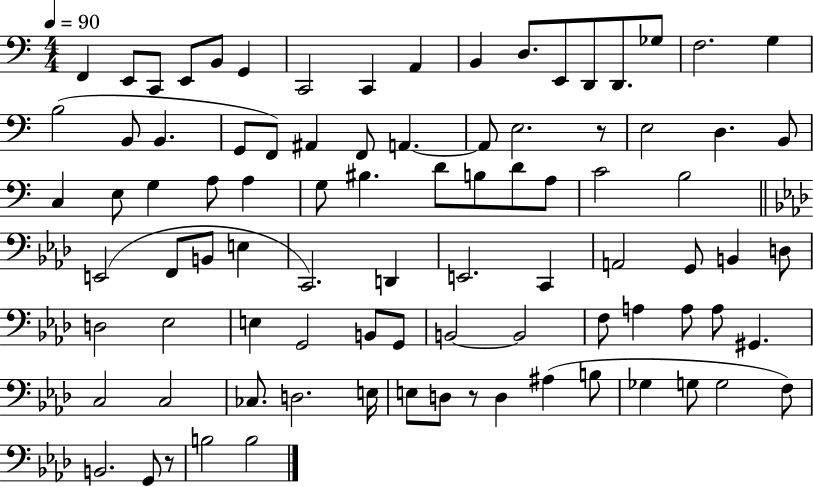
F2/q E2/e C2/e E2/e B2/e G2/q C2/h C2/q A2/q B2/q D3/e. E2/e D2/e D2/e. Gb3/e F3/h. G3/q B3/h B2/e B2/q. G2/e F2/e A#2/q F2/e A2/q. A2/e E3/h. R/e E3/h D3/q. B2/e C3/q E3/e G3/q A3/e A3/q G3/e B#3/q. D4/e B3/e D4/e A3/e C4/h B3/h E2/h F2/e B2/e E3/q C2/h. D2/q E2/h. C2/q A2/h G2/e B2/q D3/e D3/h Eb3/h E3/q G2/h B2/e G2/e B2/h B2/h F3/e A3/q A3/e A3/e G#2/q. C3/h C3/h Cb3/e. D3/h. E3/s E3/e D3/e R/e D3/q A#3/q B3/e Gb3/q G3/e G3/h F3/e B2/h. G2/e R/e B3/h B3/h